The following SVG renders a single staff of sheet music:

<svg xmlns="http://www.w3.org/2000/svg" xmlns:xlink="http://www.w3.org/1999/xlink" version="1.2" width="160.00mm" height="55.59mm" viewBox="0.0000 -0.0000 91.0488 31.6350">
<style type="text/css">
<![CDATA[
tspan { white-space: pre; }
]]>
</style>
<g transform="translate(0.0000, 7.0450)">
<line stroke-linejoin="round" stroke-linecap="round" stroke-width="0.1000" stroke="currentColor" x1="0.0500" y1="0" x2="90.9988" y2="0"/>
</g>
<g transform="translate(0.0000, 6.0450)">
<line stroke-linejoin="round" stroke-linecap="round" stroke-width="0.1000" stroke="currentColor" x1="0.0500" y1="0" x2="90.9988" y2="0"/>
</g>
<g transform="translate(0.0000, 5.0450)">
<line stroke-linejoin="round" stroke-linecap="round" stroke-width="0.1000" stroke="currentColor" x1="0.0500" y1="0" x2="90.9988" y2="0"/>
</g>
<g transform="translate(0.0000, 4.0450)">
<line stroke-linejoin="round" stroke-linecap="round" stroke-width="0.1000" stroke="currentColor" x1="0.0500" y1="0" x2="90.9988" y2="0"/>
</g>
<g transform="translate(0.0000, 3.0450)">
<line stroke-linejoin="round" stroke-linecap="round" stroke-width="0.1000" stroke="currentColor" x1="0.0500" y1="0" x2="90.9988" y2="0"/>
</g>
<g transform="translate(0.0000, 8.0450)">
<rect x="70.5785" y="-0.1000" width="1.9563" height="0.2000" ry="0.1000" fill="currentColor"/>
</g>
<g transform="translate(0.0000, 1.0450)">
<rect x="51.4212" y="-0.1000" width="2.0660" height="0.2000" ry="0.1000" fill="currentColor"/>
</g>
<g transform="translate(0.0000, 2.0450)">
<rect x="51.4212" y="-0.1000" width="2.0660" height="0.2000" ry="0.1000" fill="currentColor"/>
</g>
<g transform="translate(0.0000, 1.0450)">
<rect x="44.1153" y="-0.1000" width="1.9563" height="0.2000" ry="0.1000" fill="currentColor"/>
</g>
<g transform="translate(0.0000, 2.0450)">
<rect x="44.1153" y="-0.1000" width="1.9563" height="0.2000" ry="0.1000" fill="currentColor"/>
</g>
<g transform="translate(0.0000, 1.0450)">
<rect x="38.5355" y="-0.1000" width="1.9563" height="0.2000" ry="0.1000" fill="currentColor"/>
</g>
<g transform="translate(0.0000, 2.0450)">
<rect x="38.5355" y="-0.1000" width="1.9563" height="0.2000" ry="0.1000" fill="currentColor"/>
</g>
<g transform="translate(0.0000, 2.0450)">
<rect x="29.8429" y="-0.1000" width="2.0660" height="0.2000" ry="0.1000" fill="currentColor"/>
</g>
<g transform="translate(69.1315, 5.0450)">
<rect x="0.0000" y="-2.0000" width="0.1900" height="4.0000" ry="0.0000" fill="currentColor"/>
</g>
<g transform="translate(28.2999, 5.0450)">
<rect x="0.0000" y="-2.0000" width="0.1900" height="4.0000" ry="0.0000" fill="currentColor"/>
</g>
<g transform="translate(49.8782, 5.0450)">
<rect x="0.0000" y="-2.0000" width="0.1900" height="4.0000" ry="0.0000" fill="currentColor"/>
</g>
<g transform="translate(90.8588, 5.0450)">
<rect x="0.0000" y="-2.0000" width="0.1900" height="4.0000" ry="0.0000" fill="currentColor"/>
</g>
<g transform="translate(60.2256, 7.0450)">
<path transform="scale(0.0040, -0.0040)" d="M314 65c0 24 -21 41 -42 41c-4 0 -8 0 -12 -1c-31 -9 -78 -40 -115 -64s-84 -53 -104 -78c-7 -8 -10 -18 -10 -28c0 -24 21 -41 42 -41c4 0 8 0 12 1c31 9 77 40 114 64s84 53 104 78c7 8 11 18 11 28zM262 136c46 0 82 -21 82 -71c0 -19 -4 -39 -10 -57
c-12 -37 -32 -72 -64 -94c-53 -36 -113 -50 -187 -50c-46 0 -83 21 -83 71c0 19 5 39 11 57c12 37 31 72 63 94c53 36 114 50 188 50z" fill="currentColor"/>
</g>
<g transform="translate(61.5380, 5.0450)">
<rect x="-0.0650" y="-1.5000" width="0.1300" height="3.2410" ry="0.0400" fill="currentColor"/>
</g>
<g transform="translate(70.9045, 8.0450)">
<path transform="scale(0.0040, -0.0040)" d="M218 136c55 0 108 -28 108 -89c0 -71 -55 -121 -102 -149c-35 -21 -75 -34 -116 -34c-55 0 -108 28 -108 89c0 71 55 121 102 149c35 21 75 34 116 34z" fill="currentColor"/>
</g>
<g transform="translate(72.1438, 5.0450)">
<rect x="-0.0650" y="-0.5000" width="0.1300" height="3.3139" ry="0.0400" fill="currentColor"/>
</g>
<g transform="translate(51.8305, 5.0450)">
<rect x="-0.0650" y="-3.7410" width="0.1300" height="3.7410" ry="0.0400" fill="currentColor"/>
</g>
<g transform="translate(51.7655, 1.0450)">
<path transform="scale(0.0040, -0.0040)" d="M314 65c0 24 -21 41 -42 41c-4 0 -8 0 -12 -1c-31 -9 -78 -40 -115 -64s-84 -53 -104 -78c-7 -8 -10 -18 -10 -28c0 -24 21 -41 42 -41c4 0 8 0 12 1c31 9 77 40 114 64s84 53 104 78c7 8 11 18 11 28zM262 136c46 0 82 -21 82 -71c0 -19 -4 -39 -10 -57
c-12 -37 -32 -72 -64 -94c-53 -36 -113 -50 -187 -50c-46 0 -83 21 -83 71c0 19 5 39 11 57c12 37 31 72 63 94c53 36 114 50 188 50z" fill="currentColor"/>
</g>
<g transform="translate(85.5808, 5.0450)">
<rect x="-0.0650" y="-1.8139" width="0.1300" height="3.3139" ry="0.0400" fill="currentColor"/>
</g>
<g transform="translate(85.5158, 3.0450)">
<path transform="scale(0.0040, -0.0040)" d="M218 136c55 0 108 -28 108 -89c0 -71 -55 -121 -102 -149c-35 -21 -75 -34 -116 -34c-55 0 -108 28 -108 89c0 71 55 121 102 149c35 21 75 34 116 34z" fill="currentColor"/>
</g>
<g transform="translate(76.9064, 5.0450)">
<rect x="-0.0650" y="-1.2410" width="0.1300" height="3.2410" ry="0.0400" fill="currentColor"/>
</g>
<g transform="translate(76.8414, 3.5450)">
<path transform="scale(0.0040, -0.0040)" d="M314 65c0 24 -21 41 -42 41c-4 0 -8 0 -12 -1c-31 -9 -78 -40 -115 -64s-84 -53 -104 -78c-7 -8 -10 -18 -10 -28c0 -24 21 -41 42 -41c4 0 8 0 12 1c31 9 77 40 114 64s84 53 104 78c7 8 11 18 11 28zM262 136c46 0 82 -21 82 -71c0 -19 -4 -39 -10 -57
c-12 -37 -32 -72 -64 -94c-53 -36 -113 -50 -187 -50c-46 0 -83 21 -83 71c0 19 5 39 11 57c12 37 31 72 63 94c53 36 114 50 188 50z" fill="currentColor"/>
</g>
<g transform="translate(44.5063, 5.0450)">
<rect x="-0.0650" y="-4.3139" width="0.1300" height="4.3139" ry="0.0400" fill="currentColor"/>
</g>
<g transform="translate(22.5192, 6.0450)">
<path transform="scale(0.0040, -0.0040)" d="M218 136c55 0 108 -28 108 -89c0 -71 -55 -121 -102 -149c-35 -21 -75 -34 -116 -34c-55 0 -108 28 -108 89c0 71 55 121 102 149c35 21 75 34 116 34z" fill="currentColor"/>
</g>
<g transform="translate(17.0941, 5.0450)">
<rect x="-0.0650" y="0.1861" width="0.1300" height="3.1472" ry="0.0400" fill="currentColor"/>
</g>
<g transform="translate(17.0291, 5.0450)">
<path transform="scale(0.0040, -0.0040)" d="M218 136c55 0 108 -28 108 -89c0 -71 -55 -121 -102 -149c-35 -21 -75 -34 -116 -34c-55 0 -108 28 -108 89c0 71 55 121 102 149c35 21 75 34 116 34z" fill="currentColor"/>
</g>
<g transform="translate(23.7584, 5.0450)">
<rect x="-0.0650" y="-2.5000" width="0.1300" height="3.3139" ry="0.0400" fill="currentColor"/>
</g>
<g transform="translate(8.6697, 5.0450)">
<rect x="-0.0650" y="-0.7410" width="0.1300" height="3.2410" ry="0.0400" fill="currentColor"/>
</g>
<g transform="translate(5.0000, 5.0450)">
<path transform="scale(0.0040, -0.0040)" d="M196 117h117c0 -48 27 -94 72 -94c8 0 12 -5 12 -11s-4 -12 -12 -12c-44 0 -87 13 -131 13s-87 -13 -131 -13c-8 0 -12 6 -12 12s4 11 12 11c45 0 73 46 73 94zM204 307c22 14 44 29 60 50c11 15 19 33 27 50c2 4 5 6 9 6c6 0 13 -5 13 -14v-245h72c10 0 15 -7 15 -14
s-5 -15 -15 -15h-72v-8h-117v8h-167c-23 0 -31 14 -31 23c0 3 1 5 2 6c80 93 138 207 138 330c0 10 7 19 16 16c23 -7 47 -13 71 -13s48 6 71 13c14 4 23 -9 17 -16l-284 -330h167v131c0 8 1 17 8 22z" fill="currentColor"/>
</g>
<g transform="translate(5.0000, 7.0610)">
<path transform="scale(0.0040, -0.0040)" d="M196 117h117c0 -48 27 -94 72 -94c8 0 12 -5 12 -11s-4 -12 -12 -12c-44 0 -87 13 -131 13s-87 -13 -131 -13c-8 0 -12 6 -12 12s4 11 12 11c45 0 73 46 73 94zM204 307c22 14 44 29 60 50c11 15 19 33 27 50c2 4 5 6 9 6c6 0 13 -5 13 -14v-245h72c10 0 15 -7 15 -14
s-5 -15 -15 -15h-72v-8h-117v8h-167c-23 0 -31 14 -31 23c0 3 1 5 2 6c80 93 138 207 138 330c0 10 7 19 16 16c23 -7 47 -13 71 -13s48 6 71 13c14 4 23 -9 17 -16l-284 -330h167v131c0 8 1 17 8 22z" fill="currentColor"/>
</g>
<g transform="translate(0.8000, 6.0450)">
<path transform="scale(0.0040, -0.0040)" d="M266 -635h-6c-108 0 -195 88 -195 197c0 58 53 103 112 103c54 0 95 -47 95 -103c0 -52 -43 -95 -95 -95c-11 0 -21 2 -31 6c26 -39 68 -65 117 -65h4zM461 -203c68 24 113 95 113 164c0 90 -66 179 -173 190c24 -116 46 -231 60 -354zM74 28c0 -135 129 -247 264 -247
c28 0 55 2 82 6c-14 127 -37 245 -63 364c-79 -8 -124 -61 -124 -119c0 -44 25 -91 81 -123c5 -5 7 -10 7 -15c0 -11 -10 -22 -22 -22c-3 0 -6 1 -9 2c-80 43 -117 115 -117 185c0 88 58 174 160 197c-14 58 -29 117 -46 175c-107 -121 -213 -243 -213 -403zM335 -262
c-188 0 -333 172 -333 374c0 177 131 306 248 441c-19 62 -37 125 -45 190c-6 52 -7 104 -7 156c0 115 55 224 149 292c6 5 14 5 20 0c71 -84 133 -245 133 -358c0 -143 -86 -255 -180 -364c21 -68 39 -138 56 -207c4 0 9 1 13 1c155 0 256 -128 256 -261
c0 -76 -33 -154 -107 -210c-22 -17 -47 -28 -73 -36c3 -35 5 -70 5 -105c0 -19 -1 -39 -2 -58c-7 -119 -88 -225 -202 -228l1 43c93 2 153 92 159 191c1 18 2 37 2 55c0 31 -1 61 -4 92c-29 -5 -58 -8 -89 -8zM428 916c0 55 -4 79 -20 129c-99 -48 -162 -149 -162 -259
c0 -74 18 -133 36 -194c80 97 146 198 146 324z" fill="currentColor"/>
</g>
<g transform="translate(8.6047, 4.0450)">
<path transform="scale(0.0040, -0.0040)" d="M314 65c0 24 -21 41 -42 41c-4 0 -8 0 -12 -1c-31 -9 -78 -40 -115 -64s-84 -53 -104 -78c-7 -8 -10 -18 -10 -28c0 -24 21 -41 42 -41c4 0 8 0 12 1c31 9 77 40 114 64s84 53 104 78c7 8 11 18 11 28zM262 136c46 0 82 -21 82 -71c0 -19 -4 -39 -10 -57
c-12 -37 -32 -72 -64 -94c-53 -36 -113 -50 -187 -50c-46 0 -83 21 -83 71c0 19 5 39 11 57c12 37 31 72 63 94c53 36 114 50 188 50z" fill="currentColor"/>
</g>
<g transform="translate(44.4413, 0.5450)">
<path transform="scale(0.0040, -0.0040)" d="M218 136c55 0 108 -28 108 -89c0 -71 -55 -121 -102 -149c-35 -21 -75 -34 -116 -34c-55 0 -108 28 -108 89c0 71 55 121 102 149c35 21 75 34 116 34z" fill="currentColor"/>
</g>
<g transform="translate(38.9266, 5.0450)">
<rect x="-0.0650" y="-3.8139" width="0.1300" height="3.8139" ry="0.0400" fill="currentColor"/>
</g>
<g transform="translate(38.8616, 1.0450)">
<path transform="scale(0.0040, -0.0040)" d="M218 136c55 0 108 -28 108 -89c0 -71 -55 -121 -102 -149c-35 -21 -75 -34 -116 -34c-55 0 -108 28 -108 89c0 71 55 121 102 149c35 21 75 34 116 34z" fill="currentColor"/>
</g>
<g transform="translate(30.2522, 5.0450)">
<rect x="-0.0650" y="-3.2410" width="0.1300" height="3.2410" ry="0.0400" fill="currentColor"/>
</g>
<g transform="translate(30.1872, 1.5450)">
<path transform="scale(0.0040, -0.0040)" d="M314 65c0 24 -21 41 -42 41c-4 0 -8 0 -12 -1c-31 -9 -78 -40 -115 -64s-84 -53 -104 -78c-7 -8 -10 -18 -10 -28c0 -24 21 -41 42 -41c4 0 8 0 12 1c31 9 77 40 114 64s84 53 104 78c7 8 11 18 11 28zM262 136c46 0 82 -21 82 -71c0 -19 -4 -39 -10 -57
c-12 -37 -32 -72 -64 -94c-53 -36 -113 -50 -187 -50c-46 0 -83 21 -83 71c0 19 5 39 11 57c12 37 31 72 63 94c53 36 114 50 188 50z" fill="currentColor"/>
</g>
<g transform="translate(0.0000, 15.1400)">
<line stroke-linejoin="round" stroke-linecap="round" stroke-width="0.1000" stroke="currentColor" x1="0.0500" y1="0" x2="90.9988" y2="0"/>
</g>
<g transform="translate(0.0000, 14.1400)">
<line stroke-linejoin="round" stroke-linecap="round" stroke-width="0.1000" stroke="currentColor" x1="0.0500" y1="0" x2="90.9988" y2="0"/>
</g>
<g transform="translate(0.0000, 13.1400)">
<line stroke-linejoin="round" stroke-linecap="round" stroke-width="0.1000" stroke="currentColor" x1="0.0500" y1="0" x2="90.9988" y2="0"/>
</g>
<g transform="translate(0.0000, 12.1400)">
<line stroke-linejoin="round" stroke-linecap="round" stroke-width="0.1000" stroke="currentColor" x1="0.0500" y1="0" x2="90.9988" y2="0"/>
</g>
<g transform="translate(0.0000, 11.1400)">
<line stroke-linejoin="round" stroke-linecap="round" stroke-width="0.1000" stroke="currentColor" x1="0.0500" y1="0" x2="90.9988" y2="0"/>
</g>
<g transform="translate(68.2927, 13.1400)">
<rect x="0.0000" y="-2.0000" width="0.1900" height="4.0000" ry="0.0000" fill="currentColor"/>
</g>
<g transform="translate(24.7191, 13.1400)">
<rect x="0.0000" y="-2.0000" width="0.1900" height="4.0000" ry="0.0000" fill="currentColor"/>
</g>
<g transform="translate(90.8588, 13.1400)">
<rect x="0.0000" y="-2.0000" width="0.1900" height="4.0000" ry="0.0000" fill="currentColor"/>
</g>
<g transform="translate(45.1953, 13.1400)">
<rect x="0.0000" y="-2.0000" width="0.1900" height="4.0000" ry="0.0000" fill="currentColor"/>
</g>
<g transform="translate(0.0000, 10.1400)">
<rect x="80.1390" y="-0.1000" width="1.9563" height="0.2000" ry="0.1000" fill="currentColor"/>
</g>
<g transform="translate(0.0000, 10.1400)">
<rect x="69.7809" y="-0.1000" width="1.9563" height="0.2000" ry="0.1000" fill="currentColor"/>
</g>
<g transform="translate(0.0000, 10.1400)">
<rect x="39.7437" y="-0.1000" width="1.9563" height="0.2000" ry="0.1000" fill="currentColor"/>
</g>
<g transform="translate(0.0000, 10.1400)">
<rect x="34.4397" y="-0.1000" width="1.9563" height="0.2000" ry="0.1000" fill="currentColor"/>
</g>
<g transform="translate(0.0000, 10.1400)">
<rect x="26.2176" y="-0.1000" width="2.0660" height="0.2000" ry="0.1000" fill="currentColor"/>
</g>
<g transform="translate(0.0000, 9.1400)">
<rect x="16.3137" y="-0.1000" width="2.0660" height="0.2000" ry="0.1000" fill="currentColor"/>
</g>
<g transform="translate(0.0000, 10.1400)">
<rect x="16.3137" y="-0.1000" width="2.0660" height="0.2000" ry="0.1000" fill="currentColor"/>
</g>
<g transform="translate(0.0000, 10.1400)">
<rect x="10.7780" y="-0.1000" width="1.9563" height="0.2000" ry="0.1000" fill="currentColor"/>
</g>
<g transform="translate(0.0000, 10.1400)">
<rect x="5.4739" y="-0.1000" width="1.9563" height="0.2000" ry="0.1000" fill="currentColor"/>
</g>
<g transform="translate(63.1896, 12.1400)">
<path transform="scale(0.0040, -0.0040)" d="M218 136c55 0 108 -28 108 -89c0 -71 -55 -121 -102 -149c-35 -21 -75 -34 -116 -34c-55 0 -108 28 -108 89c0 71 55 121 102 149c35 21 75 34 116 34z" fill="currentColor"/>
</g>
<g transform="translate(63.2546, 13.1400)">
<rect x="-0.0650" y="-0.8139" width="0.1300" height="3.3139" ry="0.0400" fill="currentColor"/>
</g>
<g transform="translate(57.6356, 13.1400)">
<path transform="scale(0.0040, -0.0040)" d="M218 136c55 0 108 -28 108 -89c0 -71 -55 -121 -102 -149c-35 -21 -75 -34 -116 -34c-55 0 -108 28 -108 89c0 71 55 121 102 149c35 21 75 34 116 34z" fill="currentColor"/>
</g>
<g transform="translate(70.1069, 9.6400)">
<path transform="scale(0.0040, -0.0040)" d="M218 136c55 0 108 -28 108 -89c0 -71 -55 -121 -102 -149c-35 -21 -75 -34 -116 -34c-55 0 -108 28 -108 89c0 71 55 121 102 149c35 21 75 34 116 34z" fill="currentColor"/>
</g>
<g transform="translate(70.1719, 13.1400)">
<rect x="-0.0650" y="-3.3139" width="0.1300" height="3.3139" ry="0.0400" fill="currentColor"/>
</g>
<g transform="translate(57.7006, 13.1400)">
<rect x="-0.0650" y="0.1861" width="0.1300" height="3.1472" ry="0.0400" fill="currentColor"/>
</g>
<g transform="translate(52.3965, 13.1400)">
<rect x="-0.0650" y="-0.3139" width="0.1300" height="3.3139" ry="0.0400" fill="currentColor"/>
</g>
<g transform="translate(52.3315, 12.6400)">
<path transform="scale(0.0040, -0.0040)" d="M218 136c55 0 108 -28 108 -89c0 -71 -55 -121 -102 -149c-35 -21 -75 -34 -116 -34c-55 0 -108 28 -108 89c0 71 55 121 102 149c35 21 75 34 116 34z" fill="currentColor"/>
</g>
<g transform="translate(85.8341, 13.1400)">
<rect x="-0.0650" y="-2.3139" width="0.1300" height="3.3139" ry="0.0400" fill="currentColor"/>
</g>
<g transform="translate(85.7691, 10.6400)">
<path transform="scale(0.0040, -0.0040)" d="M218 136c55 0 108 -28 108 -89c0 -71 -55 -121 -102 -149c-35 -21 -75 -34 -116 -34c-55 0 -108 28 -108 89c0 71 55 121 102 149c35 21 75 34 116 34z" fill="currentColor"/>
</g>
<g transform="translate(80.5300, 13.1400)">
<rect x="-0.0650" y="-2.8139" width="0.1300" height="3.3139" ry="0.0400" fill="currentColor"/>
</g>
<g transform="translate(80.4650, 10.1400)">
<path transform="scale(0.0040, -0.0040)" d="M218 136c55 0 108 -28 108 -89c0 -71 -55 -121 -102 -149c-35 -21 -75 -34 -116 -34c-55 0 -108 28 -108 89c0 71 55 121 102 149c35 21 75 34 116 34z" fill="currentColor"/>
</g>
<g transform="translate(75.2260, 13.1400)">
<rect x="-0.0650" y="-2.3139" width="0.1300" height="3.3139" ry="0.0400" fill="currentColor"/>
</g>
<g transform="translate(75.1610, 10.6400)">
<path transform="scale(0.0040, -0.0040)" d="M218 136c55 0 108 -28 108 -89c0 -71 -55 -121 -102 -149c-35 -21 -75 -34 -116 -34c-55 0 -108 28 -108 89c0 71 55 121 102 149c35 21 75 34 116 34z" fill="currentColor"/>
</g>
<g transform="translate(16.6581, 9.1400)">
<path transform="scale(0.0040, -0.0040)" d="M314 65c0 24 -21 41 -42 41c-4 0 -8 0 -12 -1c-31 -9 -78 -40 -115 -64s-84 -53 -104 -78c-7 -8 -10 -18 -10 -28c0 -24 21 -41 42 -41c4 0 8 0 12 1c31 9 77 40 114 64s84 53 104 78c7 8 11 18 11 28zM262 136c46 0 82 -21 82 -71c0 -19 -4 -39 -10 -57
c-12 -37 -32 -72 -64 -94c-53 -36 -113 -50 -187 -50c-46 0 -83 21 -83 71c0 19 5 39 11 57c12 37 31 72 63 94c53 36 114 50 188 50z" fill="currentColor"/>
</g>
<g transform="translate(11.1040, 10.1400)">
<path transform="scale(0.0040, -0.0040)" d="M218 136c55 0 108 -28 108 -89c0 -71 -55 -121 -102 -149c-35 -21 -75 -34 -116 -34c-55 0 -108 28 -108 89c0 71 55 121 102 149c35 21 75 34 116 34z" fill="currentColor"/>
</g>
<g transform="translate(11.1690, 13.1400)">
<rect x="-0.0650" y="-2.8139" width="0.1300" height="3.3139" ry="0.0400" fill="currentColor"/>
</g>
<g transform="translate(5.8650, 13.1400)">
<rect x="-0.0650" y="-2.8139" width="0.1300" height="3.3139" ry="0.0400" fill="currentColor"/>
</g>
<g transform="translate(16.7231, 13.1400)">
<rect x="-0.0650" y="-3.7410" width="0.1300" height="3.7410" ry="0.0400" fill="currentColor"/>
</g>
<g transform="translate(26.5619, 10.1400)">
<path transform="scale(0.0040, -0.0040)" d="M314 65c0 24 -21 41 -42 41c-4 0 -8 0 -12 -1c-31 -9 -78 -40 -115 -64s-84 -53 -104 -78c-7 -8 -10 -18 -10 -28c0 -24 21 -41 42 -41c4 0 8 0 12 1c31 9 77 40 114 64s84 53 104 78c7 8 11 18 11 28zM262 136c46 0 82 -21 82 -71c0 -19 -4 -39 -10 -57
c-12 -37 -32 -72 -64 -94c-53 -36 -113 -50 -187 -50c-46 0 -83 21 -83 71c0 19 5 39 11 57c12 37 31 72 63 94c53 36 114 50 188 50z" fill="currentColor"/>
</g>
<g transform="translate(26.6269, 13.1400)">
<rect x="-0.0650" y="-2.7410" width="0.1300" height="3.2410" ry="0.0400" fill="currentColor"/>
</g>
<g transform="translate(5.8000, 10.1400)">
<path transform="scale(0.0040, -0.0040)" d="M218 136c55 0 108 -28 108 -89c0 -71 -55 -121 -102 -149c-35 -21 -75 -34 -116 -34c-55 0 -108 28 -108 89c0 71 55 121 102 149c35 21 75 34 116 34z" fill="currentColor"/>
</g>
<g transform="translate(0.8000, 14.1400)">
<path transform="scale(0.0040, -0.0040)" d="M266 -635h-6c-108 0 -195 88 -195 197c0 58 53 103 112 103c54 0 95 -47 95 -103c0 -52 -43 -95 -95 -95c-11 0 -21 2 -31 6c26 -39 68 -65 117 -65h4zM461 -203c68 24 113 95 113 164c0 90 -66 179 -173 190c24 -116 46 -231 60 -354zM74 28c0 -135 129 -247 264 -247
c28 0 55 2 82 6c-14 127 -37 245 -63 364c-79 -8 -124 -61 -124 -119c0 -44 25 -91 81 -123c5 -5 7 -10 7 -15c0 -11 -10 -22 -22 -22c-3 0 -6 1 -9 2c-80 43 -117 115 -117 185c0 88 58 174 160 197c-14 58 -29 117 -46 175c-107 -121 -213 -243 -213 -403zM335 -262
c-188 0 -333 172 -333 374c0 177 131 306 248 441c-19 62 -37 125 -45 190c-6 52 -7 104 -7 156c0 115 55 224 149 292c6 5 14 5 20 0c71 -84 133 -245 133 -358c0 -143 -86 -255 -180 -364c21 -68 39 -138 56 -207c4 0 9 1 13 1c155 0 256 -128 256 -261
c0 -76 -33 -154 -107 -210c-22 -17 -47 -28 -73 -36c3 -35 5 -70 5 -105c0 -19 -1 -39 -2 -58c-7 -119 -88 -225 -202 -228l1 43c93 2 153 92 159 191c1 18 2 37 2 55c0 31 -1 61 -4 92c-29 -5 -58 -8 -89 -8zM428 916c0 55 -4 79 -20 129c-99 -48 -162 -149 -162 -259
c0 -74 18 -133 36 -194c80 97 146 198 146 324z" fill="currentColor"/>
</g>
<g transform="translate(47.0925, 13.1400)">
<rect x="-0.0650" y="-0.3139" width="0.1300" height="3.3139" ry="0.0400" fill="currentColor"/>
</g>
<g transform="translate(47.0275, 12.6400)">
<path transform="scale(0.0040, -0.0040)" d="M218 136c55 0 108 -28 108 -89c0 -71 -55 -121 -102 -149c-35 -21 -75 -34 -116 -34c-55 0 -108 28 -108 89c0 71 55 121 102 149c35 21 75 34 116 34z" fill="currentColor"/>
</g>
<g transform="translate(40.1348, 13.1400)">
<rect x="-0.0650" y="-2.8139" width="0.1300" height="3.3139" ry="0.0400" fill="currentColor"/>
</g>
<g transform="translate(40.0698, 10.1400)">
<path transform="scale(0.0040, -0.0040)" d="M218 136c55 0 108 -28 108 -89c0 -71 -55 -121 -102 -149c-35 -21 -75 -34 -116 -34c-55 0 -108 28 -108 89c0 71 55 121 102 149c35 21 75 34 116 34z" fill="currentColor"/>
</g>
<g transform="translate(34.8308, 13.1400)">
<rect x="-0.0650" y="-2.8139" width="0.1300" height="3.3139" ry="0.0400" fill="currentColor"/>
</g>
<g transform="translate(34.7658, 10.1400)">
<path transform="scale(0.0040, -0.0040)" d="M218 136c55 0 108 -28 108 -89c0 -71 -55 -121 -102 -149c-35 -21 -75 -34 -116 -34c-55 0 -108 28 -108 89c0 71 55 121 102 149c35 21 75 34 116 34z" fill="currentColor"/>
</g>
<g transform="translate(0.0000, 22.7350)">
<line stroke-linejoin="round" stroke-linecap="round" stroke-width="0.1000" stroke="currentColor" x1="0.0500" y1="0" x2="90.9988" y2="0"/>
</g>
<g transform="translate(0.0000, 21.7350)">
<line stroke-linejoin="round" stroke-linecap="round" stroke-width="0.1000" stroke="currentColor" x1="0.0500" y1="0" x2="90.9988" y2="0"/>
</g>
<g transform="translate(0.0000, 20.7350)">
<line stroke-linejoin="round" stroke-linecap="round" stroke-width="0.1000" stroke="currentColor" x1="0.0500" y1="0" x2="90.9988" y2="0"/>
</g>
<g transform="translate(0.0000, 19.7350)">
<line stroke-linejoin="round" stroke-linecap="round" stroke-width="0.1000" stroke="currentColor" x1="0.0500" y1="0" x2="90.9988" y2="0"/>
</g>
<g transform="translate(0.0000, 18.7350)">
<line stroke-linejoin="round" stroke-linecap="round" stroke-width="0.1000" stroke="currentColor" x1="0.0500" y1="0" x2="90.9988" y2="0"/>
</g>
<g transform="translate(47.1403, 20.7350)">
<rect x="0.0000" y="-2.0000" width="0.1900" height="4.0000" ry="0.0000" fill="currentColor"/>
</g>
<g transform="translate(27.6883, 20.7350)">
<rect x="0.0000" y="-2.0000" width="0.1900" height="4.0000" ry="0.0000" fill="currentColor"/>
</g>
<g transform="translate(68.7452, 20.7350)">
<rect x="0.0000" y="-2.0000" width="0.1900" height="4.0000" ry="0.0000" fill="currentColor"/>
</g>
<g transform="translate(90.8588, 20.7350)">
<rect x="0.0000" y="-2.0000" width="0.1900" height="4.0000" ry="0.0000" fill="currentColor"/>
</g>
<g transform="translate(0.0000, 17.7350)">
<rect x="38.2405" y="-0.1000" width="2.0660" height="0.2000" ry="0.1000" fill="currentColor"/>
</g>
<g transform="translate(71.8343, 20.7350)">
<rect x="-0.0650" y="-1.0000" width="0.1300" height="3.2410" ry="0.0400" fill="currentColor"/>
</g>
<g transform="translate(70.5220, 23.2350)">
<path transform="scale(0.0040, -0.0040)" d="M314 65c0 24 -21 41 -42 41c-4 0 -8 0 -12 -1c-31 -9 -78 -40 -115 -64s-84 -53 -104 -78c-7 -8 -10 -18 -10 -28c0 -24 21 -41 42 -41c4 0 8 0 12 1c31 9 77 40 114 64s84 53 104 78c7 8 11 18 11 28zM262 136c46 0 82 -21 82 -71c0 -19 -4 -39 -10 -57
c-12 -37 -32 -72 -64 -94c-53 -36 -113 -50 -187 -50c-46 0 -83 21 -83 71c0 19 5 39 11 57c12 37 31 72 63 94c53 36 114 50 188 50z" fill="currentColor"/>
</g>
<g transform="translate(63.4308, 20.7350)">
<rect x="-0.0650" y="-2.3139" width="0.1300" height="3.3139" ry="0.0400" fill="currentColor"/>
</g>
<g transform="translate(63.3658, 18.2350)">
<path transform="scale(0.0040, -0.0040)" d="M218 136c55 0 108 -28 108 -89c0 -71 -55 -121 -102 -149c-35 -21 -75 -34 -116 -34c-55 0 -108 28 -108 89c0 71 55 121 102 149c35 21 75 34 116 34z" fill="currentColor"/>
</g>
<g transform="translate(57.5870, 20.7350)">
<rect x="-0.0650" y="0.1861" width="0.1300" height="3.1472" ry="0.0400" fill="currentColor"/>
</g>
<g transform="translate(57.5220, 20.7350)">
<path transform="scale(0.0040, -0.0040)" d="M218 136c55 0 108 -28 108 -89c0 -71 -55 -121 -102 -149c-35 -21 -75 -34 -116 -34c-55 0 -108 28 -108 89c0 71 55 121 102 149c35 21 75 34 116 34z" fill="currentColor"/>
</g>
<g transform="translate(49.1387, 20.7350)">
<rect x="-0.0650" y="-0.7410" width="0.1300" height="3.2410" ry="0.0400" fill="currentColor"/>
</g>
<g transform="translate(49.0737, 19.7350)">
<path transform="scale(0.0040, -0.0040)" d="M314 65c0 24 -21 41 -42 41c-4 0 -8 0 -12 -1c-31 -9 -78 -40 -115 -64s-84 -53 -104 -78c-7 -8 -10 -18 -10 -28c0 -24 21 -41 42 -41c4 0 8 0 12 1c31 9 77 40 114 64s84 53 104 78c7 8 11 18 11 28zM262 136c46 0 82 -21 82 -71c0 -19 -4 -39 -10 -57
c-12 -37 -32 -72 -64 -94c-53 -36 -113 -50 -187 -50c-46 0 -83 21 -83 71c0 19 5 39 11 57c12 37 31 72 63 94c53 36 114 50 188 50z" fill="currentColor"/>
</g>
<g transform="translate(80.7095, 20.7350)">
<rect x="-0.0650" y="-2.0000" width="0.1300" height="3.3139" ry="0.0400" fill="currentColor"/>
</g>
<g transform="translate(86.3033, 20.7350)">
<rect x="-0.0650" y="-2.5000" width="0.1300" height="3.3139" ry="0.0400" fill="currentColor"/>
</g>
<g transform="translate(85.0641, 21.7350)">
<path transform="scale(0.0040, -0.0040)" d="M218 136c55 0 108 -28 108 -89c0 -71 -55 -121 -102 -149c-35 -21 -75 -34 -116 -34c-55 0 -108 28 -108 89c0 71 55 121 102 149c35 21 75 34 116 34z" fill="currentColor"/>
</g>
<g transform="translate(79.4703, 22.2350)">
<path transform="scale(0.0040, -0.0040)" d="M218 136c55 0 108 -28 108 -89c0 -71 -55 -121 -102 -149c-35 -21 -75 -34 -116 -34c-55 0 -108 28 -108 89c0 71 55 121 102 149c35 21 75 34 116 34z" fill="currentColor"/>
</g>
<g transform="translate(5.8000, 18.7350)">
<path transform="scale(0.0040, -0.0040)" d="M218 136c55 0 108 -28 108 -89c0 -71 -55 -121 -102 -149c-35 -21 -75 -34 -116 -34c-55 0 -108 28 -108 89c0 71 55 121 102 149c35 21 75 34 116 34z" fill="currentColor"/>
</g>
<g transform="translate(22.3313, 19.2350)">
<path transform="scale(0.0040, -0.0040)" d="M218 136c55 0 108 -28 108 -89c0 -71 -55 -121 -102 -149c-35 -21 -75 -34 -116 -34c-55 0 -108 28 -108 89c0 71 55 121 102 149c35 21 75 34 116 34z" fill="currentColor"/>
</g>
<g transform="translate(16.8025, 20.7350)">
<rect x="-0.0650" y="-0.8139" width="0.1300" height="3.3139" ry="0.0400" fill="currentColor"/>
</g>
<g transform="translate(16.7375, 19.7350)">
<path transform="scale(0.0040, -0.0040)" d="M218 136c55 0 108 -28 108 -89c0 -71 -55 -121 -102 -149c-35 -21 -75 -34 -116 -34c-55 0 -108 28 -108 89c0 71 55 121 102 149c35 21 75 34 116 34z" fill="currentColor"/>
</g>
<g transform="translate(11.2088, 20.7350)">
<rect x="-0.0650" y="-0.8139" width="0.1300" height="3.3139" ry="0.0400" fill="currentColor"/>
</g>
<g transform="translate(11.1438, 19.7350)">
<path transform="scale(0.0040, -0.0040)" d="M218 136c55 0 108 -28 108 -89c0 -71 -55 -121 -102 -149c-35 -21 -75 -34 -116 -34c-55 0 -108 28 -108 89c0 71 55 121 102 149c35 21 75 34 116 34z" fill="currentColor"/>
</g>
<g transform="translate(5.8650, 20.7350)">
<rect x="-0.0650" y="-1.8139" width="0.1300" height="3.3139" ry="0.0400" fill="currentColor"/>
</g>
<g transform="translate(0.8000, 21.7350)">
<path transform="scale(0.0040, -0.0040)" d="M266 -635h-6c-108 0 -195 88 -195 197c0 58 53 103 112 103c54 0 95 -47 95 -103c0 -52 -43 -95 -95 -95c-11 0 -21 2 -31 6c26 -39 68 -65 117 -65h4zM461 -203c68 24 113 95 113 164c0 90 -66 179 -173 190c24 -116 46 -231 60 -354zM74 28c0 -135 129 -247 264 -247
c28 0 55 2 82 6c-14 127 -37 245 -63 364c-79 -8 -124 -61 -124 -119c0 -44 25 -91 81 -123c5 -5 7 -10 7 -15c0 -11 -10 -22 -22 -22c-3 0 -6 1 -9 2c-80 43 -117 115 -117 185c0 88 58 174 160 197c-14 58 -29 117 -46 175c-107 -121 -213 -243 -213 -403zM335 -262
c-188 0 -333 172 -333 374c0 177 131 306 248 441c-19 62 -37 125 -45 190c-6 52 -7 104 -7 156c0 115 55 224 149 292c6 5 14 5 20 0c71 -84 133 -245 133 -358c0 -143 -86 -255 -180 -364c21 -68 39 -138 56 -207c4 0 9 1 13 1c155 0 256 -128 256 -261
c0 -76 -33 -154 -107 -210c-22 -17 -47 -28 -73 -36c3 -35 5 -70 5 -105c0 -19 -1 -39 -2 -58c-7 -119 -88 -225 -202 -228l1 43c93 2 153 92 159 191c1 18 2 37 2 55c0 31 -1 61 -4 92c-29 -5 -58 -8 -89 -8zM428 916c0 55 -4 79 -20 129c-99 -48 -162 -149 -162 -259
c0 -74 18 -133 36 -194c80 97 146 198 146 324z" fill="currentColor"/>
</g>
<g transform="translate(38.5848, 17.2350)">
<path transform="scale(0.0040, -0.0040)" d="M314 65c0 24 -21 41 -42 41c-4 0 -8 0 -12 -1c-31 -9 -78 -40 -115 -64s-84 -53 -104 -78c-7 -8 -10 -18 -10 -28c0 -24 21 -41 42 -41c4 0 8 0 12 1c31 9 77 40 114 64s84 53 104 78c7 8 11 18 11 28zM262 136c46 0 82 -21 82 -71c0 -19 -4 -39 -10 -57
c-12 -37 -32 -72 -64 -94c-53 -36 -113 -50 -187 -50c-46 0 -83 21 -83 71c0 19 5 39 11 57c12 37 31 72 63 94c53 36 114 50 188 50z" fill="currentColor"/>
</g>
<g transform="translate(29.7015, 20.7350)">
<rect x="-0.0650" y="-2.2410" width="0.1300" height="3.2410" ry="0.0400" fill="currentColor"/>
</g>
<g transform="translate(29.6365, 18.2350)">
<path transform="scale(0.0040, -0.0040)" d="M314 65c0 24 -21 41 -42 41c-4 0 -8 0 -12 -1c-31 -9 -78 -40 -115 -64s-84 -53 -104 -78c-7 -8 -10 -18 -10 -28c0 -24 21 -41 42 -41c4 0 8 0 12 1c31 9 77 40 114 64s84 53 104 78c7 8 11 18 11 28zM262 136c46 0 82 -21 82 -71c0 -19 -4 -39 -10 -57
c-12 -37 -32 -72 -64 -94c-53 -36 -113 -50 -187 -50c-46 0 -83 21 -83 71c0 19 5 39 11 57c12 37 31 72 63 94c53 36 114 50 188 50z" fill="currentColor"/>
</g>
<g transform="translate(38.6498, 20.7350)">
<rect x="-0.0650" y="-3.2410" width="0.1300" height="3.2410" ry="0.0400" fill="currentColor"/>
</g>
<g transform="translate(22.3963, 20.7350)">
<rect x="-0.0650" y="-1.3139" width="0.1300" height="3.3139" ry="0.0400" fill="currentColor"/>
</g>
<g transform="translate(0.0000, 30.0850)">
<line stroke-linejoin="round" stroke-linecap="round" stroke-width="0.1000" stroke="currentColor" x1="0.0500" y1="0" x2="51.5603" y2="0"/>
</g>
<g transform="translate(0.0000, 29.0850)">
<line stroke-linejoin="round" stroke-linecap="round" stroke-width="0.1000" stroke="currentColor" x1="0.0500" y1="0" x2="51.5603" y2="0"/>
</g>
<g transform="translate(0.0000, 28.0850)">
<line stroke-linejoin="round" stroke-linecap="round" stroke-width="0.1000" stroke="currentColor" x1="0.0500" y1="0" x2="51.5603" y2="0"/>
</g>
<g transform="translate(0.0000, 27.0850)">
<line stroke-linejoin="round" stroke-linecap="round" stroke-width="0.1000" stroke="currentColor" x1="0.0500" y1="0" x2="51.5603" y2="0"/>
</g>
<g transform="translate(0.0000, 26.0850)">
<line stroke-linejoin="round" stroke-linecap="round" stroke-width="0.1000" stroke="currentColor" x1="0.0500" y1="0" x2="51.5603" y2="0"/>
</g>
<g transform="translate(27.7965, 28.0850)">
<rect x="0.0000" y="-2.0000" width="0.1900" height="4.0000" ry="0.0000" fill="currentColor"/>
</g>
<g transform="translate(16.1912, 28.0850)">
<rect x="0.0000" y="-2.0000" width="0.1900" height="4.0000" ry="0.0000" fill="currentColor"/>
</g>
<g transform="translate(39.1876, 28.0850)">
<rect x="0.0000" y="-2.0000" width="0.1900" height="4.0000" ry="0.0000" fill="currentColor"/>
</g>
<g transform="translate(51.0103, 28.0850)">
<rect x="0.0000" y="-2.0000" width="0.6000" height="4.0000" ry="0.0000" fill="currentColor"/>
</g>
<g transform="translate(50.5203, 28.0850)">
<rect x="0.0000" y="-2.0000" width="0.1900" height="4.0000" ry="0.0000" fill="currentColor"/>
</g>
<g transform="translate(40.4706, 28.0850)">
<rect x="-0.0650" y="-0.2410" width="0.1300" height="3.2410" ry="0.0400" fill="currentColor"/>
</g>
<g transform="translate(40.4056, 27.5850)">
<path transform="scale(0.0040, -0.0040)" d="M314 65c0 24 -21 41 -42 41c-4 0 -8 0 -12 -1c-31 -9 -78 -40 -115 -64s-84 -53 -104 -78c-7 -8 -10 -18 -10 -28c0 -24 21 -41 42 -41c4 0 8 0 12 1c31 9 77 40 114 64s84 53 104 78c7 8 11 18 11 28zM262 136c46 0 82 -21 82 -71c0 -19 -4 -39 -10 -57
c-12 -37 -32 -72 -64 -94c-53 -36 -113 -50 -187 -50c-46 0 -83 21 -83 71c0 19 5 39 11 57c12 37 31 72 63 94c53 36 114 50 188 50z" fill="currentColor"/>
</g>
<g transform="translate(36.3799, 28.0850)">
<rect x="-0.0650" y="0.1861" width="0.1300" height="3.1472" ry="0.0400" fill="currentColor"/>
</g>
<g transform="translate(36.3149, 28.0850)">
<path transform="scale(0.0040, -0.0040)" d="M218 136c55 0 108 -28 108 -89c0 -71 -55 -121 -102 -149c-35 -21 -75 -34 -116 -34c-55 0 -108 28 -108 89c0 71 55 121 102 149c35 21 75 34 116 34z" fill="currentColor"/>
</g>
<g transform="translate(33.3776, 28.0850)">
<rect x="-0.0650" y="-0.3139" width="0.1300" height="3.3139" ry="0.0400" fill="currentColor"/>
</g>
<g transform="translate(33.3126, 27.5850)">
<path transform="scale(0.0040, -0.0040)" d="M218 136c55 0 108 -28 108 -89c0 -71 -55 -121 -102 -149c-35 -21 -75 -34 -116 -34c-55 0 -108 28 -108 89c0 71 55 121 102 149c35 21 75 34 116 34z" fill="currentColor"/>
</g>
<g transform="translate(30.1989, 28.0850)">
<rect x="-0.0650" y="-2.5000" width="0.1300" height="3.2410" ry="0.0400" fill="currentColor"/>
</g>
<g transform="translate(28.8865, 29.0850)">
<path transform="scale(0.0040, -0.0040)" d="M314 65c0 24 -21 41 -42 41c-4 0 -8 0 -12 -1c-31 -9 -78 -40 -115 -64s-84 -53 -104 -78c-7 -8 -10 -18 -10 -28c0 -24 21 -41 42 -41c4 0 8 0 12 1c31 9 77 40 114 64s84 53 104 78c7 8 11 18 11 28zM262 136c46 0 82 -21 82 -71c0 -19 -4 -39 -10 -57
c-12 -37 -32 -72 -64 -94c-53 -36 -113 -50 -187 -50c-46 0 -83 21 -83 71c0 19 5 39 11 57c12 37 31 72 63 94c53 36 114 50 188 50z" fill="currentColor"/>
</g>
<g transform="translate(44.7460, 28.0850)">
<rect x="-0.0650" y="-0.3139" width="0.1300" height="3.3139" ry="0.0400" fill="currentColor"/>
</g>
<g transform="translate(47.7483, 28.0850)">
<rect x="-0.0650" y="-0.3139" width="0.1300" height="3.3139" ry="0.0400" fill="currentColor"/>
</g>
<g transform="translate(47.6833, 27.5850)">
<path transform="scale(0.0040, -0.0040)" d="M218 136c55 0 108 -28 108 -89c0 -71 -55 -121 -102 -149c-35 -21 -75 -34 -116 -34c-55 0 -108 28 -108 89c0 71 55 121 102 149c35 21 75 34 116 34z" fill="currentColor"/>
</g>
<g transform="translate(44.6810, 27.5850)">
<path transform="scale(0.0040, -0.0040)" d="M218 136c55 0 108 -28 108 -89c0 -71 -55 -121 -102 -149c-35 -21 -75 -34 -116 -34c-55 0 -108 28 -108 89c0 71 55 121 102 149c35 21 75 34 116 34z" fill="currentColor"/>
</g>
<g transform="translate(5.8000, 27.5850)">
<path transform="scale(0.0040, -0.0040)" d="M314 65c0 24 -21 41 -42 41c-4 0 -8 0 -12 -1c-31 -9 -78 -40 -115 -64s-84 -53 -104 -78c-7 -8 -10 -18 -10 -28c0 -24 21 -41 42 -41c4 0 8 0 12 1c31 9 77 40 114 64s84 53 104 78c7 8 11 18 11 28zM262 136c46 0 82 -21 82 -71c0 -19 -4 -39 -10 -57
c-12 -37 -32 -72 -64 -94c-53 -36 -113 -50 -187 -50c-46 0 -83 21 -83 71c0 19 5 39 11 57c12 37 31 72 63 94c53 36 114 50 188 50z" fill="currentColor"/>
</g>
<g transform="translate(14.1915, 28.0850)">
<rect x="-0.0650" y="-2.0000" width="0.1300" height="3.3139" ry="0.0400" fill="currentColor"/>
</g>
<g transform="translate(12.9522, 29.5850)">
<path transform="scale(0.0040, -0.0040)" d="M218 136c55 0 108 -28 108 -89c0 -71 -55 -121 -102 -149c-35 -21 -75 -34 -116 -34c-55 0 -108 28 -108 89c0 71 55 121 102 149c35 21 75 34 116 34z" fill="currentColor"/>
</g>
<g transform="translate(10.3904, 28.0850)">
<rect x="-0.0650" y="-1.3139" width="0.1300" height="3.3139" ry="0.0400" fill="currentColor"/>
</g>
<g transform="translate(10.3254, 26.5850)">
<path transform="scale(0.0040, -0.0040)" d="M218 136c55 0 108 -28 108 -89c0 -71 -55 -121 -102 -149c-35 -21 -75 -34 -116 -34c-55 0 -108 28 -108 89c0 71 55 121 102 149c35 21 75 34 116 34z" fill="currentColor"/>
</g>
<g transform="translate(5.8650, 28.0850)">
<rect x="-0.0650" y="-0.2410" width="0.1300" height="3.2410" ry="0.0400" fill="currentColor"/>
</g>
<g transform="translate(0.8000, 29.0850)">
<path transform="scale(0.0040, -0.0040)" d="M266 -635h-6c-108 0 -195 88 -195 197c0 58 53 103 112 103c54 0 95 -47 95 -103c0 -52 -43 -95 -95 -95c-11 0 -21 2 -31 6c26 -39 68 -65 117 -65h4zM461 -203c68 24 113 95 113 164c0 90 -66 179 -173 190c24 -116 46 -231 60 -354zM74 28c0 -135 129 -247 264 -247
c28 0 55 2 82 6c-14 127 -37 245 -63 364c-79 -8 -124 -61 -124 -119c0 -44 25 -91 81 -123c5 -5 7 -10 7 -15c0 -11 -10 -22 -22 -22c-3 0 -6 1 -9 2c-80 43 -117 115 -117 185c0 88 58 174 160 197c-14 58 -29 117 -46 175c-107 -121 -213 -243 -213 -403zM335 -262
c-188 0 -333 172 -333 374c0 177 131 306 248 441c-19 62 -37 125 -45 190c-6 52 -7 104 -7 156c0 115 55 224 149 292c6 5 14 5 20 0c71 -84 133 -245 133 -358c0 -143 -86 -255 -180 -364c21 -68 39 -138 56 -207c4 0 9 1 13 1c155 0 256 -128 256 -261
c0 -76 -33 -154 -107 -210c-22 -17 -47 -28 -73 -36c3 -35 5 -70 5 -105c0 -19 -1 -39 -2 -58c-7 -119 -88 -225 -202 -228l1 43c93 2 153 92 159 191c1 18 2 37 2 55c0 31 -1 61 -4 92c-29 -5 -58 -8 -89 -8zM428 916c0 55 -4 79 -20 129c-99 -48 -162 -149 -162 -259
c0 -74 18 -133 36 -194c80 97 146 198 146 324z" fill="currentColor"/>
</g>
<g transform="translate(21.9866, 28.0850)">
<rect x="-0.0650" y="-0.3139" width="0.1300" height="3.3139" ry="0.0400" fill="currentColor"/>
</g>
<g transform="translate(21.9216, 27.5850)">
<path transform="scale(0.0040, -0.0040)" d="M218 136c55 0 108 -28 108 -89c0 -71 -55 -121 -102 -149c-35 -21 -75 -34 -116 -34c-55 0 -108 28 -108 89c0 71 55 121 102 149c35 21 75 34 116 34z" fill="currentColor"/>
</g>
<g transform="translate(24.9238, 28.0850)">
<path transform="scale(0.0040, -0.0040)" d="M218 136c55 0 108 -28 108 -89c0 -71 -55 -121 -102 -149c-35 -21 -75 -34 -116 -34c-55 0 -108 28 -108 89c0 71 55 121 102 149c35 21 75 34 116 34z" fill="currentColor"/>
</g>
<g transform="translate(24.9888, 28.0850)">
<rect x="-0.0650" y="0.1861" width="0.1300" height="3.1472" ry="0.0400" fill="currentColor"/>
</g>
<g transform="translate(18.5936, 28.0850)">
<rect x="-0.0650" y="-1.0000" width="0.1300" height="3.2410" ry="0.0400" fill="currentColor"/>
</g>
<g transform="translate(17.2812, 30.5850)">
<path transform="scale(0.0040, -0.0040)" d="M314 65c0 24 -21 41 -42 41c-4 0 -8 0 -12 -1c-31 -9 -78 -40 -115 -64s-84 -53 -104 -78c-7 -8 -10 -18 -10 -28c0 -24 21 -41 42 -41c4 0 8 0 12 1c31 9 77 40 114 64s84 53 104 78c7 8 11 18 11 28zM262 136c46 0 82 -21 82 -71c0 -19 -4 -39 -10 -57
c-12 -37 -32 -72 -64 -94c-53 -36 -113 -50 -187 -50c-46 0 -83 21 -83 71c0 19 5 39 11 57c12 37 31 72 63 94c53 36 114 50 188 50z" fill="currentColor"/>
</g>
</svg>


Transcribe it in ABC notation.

X:1
T:
M:4/4
L:1/8
K:C
d4 B2 G2 | b4 c'2 d'2 | c'4 E4 | C2 e4 f2 |
a2 a2 c'4 | a4 a2 a2 | c2 c2 B2 d2 | b2 g2 a2 g2 |
f2 d2 d2 e2 | g4 b4 | d4 B2 g2 | D4 F2 G2 |
c4 e2 F2 | D4 c2 B2 | G4 c2 B2 | c4 c2 c2 |]